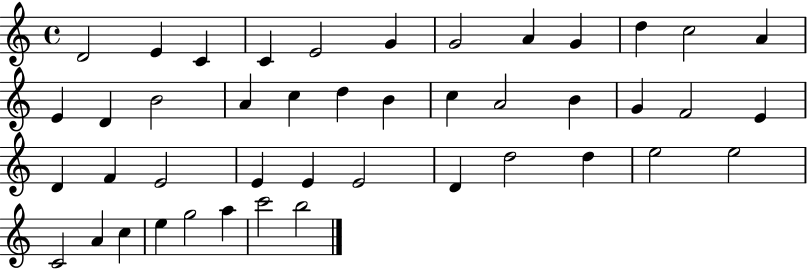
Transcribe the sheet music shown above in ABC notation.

X:1
T:
M:C
L:1/8
K:C
D4 E2 C2 | C2 E4 G2 | G4 A2 G2 | d2 c4 A2 |
E2 D2 B4 | A2 c2 d2 B2 | c2 A4 B2 | G2 F4 E2 |
D2 F2 E4 | E2 E2 E4 | D2 d4 d2 | e4 e4 |
C4 A2 c2 | e2 g4 a2 | c'4 b4 |]